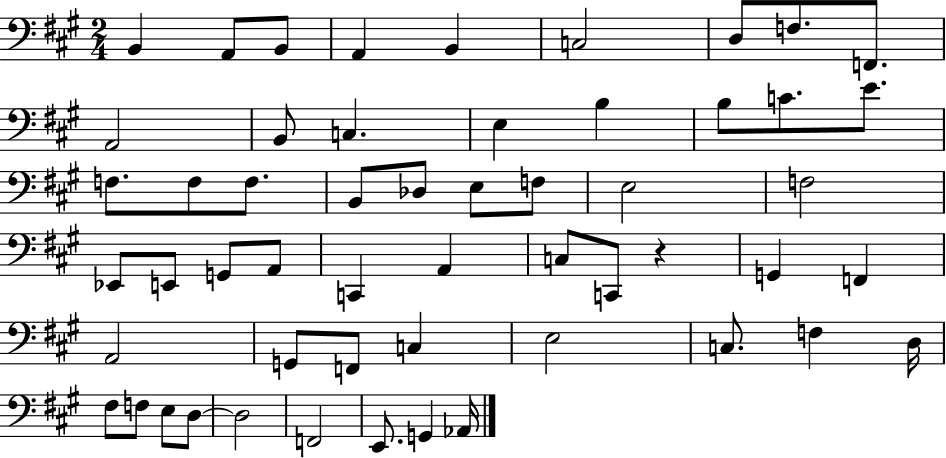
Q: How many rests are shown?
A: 1